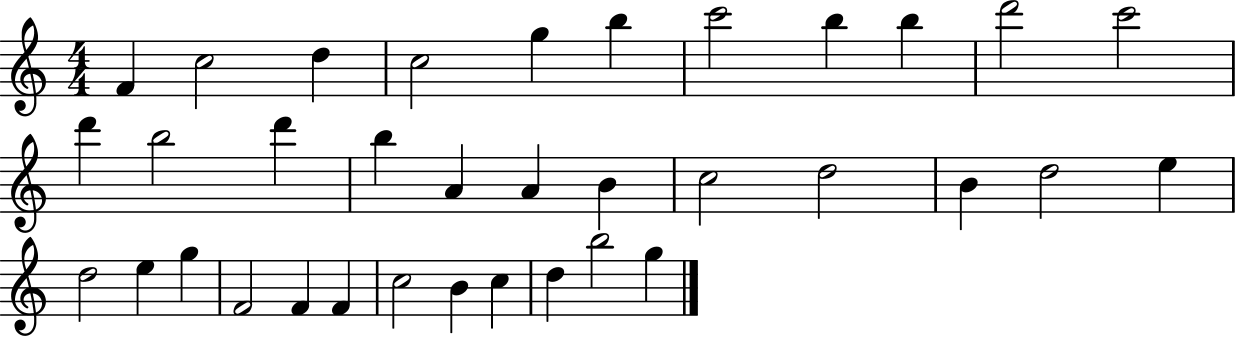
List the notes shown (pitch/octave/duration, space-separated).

F4/q C5/h D5/q C5/h G5/q B5/q C6/h B5/q B5/q D6/h C6/h D6/q B5/h D6/q B5/q A4/q A4/q B4/q C5/h D5/h B4/q D5/h E5/q D5/h E5/q G5/q F4/h F4/q F4/q C5/h B4/q C5/q D5/q B5/h G5/q